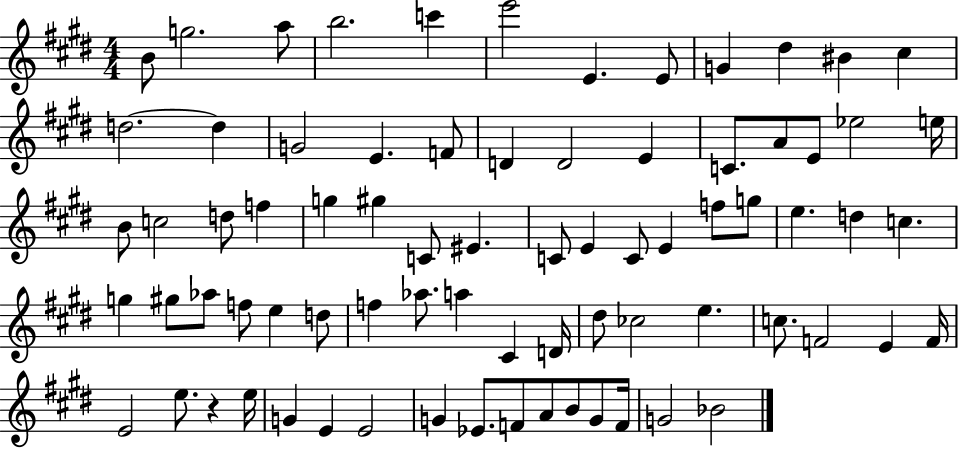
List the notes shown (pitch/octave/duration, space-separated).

B4/e G5/h. A5/e B5/h. C6/q E6/h E4/q. E4/e G4/q D#5/q B#4/q C#5/q D5/h. D5/q G4/h E4/q. F4/e D4/q D4/h E4/q C4/e. A4/e E4/e Eb5/h E5/s B4/e C5/h D5/e F5/q G5/q G#5/q C4/e E#4/q. C4/e E4/q C4/e E4/q F5/e G5/e E5/q. D5/q C5/q. G5/q G#5/e Ab5/e F5/e E5/q D5/e F5/q Ab5/e. A5/q C#4/q D4/s D#5/e Cb5/h E5/q. C5/e. F4/h E4/q F4/s E4/h E5/e. R/q E5/s G4/q E4/q E4/h G4/q Eb4/e. F4/e A4/e B4/e G4/e F4/s G4/h Bb4/h